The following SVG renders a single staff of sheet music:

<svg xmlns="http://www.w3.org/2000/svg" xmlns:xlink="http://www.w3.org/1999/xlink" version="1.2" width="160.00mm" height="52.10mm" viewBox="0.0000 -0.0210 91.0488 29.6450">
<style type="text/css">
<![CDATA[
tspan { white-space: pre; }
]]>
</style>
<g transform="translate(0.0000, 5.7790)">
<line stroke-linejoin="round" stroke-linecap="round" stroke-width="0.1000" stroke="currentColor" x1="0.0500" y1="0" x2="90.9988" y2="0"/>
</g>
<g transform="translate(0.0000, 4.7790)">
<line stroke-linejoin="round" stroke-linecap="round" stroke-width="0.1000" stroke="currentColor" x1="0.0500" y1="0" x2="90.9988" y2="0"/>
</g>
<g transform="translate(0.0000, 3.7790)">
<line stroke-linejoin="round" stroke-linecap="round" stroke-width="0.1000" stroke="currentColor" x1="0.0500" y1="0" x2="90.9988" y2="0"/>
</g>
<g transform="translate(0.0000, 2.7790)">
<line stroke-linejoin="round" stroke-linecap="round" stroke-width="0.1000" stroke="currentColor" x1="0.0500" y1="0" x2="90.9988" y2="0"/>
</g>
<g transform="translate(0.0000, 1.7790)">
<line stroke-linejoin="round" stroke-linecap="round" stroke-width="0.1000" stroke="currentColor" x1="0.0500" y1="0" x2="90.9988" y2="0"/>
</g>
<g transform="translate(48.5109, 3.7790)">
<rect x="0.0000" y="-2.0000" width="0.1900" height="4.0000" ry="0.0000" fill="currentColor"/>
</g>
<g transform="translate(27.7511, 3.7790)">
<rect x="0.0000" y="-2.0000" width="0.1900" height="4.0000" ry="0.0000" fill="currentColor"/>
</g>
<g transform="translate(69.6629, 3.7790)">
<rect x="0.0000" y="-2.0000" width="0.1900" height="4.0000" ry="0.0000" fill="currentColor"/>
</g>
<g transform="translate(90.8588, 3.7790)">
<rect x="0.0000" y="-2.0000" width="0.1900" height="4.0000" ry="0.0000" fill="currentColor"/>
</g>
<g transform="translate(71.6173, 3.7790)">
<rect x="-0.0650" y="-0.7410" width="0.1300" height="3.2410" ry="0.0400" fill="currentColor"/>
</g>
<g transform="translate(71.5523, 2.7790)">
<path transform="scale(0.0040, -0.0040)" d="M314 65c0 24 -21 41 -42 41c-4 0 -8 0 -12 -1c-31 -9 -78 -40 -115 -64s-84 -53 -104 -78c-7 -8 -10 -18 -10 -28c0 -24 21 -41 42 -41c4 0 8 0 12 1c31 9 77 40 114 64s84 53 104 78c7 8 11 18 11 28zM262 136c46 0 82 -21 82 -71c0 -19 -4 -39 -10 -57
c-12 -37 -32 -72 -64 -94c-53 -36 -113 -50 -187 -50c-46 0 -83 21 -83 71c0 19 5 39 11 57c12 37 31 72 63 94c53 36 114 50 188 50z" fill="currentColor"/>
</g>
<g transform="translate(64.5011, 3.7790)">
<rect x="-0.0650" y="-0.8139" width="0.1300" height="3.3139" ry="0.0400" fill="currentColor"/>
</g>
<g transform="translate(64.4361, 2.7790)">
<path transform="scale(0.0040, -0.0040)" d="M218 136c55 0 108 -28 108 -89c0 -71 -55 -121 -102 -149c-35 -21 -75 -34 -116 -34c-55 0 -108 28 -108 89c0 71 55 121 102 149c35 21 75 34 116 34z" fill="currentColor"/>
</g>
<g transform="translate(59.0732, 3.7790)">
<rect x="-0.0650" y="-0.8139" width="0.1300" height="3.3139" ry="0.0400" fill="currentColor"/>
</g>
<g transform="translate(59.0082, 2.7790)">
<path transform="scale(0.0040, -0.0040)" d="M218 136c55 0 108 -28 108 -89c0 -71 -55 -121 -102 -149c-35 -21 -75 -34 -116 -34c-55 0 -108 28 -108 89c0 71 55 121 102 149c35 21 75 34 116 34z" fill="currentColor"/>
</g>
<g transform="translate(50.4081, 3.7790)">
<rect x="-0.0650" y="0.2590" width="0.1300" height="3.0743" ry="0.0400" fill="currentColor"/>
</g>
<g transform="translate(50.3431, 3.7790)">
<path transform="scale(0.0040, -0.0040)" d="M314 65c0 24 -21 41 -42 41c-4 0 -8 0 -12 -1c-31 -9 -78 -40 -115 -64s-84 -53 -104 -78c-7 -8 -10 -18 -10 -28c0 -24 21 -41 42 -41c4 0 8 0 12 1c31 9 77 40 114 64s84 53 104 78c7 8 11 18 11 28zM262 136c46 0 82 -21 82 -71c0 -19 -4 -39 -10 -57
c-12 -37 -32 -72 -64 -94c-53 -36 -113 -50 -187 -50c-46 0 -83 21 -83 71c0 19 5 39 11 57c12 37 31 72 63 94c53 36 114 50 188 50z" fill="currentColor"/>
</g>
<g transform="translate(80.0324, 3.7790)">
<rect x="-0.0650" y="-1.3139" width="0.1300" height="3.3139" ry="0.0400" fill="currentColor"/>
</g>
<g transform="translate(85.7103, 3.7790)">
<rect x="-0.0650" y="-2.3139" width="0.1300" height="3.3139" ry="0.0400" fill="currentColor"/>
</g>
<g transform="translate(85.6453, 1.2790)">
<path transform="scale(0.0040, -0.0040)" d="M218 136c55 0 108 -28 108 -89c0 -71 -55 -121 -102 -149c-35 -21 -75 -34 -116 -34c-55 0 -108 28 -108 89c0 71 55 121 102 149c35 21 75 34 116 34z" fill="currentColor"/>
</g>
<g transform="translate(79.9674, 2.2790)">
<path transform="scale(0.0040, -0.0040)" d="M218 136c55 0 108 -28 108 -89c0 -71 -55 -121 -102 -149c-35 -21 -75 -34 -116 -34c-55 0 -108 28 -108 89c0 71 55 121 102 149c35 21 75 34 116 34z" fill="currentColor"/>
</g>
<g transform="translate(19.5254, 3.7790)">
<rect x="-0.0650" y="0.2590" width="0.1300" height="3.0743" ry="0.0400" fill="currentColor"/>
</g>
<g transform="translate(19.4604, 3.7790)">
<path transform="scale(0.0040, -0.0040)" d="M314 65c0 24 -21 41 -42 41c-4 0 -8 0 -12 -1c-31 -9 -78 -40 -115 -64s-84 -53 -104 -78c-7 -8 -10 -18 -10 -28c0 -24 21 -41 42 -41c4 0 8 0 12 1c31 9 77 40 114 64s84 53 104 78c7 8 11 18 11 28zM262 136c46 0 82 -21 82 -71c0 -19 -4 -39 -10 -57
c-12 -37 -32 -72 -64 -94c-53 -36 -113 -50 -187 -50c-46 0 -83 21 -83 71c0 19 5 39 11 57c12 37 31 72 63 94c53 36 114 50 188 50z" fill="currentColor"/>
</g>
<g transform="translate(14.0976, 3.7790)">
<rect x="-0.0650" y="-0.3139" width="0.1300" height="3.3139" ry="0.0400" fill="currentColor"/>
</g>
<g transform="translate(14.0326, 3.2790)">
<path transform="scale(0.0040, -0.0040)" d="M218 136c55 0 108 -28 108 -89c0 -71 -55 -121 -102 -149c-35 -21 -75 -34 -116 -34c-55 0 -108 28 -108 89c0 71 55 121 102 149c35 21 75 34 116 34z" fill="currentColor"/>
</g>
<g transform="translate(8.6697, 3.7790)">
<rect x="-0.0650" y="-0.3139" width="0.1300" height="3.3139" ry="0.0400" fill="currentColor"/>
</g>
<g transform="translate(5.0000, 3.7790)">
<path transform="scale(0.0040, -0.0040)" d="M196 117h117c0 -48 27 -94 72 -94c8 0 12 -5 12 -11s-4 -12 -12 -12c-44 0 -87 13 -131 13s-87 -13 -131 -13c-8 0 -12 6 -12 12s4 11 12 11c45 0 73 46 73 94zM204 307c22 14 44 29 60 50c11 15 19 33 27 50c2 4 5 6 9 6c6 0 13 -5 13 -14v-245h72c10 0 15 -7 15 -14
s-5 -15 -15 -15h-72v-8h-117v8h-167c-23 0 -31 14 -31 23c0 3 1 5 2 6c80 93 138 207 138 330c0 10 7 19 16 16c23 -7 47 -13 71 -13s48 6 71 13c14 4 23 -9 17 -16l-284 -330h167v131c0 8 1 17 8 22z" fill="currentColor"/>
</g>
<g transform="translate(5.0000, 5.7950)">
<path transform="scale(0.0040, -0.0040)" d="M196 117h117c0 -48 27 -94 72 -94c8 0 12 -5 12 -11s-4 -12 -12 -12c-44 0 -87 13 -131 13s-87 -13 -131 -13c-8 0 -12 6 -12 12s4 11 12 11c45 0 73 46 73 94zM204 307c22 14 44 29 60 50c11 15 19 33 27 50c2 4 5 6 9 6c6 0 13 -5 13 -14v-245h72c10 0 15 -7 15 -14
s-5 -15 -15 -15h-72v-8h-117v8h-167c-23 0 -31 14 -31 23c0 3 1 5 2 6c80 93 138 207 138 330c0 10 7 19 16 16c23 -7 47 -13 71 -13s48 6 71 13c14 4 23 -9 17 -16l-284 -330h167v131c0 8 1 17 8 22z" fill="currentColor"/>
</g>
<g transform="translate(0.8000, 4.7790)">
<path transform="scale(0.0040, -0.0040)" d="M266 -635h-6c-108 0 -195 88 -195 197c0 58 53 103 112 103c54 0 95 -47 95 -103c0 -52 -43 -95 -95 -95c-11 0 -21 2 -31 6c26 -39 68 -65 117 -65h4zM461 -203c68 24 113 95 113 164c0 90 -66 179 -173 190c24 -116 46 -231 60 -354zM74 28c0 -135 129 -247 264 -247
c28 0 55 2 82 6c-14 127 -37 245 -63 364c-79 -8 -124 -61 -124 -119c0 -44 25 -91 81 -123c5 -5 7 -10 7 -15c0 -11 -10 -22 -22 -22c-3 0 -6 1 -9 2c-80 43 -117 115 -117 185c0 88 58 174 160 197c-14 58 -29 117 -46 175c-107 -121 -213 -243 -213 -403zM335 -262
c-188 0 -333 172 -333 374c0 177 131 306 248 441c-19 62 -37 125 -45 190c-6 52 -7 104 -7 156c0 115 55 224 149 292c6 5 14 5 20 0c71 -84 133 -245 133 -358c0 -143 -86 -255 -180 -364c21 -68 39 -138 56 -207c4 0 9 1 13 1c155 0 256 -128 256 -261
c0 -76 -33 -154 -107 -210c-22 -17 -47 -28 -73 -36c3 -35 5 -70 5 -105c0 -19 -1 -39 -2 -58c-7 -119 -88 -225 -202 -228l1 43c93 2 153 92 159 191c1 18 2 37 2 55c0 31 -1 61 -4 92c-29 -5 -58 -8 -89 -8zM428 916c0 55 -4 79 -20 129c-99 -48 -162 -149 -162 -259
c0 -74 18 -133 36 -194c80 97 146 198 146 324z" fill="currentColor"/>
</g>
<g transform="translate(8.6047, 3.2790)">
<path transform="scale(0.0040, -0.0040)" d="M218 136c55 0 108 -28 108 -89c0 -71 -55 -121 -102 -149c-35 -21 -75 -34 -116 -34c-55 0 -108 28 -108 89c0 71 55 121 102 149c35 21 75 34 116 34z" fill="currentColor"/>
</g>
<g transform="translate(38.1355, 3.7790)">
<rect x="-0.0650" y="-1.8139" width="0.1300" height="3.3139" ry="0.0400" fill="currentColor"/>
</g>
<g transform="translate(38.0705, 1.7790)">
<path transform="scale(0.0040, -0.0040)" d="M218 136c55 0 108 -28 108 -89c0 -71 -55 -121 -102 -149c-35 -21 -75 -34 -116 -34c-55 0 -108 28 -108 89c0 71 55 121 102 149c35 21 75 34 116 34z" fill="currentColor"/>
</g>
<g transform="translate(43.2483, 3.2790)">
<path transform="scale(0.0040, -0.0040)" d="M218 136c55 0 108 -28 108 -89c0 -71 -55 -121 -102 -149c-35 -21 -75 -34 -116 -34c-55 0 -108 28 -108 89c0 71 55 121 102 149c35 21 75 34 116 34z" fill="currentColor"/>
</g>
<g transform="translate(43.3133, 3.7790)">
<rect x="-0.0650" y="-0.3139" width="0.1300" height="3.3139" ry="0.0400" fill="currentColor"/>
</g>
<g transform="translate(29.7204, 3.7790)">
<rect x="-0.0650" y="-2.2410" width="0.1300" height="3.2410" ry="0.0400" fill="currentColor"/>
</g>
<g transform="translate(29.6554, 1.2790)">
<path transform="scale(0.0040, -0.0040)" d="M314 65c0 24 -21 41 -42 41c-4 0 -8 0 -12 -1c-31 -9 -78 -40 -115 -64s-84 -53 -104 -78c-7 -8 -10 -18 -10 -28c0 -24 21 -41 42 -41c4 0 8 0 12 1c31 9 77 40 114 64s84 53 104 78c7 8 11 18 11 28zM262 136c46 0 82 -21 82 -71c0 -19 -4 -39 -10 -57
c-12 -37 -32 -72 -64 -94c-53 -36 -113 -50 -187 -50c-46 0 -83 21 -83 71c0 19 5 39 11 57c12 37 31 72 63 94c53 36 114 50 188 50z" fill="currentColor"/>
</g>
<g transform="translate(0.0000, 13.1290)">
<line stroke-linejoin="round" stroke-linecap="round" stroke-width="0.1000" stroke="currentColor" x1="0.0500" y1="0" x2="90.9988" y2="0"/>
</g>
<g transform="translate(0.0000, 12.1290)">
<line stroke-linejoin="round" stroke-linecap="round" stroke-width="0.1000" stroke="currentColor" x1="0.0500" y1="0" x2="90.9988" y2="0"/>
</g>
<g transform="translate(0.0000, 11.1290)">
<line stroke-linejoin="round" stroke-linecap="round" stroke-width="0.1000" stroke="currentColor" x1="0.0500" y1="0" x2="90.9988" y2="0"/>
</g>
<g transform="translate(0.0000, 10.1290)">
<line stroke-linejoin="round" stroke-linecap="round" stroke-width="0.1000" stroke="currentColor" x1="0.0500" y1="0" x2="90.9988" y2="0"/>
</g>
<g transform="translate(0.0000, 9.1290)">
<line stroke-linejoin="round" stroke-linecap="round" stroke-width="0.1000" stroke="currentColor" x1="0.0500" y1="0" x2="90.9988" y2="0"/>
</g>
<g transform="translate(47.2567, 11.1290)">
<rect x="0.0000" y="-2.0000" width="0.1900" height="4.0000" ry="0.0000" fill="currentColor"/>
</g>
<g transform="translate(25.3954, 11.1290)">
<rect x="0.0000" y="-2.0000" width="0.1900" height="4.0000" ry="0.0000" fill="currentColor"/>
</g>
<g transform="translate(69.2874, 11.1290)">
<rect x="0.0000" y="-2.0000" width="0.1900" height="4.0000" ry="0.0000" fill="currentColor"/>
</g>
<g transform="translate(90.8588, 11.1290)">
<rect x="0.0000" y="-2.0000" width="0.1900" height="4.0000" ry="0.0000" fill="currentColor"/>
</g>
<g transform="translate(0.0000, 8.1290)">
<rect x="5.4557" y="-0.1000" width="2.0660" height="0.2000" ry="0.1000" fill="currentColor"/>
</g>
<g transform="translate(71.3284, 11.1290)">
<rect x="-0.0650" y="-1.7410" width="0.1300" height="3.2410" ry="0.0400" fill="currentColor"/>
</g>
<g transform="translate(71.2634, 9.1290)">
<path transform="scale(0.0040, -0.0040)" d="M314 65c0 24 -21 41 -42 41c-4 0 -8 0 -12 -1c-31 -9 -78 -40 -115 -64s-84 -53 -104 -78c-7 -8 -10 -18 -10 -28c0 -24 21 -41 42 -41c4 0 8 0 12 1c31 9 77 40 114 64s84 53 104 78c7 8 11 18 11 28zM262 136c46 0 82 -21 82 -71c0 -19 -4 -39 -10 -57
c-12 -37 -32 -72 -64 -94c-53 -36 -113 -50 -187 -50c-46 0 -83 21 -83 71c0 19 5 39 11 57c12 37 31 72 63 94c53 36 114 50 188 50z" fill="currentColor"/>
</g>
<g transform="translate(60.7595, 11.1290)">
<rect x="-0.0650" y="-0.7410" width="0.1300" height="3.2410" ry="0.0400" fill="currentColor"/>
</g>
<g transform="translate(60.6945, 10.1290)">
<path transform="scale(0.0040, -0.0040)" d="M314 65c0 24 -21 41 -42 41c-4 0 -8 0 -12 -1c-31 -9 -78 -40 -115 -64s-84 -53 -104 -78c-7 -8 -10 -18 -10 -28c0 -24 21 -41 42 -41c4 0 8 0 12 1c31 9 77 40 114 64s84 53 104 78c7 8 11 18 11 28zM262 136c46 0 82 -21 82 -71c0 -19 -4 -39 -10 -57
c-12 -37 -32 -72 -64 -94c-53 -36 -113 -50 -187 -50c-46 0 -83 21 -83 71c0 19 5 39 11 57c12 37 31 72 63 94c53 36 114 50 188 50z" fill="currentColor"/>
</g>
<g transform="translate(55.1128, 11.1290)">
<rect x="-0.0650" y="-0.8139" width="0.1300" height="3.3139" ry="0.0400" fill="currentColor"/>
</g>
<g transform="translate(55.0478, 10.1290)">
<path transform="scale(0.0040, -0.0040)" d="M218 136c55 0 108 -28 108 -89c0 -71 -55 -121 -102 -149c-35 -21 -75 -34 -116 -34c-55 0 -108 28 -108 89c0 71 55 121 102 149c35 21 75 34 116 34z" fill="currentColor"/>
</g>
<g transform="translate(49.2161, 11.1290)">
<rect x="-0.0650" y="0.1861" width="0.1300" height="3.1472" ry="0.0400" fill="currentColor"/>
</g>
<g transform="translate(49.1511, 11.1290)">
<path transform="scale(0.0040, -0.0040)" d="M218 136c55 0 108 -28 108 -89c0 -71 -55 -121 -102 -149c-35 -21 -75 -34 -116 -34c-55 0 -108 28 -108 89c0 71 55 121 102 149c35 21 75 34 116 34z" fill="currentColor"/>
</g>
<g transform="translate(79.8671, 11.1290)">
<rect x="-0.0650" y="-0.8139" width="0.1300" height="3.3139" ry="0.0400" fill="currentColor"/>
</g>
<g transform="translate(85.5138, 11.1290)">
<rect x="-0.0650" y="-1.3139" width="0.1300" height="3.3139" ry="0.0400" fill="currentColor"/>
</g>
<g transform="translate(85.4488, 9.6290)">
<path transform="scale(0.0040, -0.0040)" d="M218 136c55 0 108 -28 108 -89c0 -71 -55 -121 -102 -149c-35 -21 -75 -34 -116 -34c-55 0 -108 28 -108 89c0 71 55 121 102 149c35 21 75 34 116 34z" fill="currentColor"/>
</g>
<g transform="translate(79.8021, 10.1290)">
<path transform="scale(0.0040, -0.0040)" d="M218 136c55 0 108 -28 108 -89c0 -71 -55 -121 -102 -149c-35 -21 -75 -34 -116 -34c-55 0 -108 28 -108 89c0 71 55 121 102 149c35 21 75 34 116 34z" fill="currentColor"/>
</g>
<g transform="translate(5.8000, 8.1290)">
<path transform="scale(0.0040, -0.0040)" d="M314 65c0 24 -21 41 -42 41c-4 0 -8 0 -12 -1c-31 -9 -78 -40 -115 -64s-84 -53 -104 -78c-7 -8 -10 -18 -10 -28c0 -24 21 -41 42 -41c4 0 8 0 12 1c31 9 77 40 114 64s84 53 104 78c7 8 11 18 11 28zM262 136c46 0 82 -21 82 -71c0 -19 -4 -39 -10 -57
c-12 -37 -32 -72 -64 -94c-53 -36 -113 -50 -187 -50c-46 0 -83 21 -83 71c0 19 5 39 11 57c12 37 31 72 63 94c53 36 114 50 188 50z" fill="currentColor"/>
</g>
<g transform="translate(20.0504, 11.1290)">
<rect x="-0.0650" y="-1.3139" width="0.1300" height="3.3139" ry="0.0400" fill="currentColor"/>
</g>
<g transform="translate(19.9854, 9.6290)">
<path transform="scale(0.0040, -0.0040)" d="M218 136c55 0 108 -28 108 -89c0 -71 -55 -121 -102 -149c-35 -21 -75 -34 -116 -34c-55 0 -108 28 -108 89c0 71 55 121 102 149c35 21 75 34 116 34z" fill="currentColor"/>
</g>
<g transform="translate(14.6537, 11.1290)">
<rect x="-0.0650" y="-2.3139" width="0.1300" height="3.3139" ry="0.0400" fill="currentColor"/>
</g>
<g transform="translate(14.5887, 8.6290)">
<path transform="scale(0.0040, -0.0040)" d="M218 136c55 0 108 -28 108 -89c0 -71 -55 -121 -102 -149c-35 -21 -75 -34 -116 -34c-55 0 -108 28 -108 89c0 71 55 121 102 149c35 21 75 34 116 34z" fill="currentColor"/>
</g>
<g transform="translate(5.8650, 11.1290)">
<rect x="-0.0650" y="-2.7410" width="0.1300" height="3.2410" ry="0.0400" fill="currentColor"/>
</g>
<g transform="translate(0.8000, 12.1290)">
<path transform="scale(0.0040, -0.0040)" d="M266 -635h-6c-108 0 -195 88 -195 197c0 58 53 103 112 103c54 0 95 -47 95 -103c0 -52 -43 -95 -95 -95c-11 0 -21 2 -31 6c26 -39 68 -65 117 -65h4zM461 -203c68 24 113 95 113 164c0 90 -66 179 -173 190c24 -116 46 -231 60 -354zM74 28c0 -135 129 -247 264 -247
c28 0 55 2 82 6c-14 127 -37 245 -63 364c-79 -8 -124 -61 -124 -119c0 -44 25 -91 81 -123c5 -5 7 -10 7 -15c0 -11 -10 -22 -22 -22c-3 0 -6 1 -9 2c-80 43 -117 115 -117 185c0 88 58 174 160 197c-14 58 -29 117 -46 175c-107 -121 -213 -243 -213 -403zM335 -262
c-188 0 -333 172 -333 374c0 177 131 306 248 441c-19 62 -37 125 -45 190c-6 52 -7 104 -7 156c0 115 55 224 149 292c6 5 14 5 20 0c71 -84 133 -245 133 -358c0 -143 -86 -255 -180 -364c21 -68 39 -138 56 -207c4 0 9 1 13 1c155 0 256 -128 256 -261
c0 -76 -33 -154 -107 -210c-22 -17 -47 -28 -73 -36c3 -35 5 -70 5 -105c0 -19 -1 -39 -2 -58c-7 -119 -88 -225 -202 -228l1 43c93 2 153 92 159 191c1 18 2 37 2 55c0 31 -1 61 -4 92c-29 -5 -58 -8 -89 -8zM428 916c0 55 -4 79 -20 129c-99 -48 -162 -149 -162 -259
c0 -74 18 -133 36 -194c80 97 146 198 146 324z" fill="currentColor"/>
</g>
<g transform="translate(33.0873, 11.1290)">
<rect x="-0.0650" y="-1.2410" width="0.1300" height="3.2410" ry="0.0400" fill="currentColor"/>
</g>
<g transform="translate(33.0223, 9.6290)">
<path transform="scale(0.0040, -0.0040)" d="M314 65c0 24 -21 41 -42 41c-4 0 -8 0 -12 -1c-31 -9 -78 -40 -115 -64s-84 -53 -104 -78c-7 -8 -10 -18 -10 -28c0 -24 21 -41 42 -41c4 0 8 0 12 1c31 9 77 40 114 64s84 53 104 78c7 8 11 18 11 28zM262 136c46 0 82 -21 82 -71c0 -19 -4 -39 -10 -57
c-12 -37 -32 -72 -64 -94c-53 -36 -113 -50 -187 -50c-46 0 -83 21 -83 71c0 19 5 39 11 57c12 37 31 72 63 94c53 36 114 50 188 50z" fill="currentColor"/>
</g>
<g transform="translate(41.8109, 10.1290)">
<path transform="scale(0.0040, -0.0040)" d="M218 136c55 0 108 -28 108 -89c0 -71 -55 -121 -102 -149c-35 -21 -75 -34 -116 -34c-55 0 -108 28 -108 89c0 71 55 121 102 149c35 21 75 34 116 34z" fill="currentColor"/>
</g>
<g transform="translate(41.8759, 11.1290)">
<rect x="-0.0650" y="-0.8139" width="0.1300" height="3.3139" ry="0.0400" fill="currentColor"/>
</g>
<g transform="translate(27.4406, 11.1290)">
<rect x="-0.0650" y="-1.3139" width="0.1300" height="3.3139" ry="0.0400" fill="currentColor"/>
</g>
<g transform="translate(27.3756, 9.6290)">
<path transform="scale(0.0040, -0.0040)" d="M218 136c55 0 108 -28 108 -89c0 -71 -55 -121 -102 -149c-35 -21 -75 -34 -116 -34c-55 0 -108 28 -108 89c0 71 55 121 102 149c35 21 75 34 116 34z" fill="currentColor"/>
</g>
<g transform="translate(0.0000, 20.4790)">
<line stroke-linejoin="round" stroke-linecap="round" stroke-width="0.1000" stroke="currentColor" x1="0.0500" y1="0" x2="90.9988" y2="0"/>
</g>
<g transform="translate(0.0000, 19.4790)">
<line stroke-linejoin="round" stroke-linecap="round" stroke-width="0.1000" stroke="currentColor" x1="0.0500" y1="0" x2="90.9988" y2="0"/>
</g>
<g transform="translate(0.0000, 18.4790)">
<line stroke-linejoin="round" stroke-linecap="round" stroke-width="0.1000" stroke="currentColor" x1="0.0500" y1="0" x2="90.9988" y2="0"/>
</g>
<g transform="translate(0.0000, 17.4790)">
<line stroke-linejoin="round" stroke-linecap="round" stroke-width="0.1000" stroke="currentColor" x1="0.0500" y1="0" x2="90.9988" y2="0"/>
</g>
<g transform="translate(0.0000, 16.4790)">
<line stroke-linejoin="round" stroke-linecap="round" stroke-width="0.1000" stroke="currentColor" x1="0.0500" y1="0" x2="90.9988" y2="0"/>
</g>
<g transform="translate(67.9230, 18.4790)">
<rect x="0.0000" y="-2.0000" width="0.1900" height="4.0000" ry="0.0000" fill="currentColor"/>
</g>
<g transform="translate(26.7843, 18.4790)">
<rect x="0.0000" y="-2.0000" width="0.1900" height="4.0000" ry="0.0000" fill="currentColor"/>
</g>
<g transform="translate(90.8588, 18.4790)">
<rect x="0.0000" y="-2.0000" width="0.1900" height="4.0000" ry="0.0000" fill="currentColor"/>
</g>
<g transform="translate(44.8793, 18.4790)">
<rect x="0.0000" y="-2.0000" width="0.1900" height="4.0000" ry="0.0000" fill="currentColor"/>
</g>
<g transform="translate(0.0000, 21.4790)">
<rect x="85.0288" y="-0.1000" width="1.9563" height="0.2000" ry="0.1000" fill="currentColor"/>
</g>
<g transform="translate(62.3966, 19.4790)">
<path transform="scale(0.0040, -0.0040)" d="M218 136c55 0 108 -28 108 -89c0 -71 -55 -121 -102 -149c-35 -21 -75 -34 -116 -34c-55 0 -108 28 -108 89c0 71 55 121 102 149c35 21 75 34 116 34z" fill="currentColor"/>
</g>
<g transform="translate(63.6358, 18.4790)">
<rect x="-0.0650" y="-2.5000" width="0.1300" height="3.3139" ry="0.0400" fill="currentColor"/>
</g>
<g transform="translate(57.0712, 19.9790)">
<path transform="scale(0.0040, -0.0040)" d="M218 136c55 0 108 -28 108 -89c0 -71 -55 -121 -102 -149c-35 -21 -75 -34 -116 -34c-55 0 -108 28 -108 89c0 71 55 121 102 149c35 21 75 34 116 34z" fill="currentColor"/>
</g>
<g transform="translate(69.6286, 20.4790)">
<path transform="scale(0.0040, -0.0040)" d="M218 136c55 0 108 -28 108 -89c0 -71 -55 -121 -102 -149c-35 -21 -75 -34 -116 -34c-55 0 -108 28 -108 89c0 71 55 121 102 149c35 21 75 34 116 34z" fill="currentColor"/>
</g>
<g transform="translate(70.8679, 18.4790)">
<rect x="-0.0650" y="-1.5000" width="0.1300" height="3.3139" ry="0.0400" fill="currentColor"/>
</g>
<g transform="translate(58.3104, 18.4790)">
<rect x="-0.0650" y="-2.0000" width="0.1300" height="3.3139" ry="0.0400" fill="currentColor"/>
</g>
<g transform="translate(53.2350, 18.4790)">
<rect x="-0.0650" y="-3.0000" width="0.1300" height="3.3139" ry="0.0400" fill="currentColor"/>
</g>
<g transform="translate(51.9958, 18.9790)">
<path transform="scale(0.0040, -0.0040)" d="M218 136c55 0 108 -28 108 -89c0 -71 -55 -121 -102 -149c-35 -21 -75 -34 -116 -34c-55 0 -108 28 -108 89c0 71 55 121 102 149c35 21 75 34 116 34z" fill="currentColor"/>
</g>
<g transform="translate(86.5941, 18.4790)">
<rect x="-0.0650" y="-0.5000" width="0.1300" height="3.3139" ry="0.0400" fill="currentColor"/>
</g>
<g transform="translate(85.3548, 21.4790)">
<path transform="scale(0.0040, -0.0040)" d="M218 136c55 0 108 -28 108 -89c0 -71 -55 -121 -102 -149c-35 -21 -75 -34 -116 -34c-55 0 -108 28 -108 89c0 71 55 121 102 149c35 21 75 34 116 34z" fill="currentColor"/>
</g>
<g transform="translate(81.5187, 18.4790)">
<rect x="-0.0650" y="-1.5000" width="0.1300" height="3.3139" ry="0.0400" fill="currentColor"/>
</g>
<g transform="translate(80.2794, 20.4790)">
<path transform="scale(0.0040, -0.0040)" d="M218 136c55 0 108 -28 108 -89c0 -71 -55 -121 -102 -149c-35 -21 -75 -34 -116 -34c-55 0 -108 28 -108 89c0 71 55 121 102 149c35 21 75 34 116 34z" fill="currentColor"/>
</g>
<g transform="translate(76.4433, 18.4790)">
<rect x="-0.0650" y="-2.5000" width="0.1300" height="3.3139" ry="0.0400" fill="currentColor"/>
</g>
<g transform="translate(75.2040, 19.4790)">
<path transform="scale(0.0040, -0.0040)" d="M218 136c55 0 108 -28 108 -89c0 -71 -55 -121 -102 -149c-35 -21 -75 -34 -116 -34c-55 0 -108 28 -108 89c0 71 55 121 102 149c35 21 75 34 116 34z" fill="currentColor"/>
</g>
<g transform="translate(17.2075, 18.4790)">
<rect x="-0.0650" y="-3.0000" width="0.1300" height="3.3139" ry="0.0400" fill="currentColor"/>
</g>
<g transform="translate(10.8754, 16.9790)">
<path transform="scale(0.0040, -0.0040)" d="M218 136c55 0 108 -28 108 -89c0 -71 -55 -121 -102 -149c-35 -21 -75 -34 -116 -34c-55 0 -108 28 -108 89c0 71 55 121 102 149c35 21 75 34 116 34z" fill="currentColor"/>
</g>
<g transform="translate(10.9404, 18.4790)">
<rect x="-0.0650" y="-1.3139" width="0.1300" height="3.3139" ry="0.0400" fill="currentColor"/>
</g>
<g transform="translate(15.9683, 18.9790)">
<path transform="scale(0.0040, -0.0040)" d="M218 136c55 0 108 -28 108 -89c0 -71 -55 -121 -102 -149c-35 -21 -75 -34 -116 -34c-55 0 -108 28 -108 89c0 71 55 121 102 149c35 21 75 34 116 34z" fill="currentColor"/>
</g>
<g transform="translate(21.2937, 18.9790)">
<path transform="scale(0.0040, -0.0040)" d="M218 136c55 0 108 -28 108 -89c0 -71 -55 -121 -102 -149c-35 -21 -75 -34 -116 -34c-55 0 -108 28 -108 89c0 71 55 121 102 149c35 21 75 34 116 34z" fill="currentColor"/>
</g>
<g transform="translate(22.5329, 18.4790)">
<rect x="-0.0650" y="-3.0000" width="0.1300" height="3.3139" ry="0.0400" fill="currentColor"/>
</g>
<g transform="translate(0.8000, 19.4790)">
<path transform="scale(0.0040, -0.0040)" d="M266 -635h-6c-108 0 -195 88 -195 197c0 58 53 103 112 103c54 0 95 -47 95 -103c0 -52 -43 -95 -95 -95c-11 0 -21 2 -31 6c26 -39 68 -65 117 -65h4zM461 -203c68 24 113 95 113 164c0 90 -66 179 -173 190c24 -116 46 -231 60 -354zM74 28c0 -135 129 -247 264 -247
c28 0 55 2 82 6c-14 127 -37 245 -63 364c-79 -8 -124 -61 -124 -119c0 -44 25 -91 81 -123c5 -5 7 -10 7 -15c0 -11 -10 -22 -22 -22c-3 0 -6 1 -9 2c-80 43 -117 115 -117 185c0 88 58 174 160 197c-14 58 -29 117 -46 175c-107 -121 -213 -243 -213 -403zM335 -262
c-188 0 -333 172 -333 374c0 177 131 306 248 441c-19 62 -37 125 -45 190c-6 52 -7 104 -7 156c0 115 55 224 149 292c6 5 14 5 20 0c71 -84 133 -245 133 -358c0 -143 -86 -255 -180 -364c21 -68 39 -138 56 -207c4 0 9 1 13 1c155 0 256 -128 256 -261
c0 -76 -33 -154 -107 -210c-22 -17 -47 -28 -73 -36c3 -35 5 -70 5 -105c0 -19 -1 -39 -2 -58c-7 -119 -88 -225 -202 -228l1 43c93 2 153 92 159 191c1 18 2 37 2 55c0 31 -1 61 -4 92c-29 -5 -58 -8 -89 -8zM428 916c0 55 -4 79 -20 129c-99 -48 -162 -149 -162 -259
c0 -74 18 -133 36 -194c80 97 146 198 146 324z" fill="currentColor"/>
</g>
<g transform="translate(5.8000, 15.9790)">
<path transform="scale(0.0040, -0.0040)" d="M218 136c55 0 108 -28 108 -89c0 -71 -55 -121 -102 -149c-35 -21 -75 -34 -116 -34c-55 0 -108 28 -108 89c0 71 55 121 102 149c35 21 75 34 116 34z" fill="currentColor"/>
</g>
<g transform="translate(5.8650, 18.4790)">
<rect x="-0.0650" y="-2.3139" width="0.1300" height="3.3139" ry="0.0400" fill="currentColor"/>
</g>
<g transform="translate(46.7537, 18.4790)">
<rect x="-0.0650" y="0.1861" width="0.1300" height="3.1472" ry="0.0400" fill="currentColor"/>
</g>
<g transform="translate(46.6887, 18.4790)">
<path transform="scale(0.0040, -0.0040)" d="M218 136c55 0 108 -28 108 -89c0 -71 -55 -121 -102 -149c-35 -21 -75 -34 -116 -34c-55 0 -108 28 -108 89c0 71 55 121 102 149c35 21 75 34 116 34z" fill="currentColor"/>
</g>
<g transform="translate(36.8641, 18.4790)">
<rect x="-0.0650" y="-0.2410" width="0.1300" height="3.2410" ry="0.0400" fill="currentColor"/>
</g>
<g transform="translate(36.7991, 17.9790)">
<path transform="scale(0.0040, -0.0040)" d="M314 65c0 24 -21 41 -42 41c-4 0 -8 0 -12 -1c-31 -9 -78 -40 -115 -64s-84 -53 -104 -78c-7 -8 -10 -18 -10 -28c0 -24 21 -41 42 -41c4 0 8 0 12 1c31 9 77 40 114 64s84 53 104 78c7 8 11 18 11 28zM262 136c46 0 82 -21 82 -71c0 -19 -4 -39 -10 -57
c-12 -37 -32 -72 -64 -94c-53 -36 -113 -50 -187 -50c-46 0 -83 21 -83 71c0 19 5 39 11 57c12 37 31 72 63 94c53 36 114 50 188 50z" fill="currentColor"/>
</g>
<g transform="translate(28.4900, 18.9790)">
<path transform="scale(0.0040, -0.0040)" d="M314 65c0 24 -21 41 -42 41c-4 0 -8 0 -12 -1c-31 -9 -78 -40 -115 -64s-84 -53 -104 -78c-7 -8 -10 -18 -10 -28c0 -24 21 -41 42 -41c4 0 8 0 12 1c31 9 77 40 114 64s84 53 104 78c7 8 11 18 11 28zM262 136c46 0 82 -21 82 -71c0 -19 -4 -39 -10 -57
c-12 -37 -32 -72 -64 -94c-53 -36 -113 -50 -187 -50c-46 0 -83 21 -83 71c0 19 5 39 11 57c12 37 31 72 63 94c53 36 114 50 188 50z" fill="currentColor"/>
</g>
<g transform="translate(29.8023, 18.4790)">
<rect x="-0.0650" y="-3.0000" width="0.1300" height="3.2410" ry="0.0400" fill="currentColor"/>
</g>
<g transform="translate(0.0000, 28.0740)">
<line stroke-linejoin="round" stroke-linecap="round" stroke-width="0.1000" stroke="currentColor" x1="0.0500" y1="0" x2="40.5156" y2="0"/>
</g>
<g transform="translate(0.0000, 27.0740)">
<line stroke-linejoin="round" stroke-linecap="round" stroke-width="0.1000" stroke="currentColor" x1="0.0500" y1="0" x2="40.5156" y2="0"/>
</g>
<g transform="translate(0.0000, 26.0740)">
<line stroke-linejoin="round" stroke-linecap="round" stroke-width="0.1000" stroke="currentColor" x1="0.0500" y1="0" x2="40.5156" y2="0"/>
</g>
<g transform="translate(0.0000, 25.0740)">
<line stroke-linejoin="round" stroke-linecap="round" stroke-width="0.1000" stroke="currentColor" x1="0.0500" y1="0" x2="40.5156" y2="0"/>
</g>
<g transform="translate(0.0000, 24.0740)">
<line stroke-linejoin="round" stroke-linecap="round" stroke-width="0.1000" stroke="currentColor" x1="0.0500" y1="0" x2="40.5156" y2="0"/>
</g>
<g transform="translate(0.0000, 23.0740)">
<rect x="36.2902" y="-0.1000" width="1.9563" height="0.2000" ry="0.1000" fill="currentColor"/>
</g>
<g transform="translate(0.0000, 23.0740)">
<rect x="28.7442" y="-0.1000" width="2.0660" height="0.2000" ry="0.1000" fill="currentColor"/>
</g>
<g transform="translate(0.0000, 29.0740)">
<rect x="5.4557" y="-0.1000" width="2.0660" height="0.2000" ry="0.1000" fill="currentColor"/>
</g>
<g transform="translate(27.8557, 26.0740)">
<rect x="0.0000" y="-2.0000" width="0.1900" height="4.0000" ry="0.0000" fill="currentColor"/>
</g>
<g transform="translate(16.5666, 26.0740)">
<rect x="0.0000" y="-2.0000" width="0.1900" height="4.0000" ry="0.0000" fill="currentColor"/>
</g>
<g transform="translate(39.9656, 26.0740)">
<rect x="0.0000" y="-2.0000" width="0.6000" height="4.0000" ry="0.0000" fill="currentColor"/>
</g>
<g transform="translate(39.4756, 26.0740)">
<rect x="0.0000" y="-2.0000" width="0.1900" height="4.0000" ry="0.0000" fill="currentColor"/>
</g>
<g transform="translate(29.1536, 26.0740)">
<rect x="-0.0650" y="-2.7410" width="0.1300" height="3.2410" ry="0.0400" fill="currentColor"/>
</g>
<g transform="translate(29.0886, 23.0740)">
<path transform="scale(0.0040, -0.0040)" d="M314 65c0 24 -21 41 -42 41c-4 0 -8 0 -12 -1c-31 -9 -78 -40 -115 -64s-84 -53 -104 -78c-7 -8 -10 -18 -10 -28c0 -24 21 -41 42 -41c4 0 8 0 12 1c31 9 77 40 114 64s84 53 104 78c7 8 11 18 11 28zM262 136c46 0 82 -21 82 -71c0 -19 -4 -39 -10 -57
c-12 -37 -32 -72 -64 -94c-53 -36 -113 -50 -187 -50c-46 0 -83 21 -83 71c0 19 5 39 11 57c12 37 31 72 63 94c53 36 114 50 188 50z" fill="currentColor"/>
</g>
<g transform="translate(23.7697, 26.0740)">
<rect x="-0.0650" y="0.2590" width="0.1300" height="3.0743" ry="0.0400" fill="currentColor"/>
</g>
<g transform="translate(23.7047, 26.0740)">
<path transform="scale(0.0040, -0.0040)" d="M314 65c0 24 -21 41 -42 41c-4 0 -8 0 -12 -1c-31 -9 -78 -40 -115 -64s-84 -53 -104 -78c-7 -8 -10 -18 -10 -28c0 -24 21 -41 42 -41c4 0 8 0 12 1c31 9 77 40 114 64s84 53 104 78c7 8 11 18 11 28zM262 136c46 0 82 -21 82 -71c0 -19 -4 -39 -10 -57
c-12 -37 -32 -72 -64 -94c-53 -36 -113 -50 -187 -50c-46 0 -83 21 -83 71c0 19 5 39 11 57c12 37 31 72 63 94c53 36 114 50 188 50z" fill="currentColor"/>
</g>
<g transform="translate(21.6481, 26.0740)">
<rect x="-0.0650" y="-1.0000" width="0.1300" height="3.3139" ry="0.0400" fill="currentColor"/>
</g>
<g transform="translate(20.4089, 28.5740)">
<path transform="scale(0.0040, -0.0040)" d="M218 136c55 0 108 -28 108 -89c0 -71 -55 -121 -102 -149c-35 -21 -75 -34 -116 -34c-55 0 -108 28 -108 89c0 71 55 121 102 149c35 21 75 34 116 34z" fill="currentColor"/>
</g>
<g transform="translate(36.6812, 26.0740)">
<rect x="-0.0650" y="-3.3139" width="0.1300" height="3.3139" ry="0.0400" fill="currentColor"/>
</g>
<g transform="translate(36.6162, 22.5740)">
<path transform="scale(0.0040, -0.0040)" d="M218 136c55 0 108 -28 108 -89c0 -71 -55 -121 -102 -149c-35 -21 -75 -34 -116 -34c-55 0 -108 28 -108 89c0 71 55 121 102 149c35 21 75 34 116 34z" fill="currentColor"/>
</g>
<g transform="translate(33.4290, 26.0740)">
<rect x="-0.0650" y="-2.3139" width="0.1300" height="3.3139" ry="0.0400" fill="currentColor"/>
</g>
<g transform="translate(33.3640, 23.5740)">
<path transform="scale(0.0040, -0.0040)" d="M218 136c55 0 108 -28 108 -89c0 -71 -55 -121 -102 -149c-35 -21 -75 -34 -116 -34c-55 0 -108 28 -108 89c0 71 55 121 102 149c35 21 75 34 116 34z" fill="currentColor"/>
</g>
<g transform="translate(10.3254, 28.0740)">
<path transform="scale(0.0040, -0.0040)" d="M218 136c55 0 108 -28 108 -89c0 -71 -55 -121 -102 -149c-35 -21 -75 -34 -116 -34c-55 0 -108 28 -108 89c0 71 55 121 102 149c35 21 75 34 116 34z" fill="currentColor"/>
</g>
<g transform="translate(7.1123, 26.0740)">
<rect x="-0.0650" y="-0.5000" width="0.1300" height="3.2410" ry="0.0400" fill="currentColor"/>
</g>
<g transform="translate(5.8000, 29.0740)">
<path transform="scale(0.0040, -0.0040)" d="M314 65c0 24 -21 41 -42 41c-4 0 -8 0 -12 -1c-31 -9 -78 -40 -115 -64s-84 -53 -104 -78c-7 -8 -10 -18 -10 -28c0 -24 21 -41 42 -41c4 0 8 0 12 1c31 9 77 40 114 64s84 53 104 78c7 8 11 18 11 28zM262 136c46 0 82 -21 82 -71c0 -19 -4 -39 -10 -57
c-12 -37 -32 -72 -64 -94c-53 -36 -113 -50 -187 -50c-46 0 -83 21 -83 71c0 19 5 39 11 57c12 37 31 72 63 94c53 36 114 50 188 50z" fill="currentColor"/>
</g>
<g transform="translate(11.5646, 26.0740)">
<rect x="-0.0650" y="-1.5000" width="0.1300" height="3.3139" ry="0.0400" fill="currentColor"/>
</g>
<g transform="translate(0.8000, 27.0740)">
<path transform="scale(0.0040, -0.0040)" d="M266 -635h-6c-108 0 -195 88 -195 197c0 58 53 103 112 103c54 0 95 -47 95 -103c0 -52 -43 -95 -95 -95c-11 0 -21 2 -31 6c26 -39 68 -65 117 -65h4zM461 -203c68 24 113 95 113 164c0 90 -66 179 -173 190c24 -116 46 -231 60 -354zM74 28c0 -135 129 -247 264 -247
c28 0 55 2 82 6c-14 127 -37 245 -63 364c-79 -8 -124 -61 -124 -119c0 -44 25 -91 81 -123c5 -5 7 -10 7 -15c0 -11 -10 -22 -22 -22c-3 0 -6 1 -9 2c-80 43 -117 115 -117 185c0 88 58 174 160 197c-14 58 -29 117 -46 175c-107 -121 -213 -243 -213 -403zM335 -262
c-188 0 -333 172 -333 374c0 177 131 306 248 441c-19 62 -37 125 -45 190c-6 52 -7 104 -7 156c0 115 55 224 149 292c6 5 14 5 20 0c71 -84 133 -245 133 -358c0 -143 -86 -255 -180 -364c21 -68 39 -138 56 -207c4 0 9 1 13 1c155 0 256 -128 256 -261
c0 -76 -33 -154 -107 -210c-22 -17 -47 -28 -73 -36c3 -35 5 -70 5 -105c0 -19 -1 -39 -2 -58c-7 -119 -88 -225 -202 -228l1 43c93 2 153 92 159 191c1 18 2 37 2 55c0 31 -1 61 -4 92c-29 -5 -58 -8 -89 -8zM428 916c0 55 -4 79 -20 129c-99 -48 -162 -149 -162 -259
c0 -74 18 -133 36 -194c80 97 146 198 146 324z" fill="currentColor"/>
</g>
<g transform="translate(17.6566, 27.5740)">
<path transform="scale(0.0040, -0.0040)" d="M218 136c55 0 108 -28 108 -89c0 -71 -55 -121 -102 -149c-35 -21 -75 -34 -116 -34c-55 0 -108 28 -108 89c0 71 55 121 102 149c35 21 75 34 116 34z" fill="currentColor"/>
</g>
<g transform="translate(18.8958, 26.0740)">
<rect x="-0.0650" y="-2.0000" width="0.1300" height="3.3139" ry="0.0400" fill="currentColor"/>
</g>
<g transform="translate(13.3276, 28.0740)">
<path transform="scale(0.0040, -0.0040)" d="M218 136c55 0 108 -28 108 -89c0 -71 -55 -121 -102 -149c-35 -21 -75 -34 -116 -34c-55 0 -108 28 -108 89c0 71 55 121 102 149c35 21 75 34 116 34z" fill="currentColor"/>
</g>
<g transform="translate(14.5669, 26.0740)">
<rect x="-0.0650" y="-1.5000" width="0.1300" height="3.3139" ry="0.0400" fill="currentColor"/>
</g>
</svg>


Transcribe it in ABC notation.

X:1
T:
M:4/4
L:1/8
K:C
c2 c2 B4 | g4 f2 c2 | B4 d2 d2 | d4 e2 g2 |
a4 g2 e2 | e2 e4 d2 | B2 d2 d4 | f4 d2 e2 |
g2 e2 A2 A2 | A4 c4 | B2 A2 F2 G2 | E2 G2 E2 C2 |
C4 E2 E2 | F2 D2 B4 | a4 g2 b2 |]